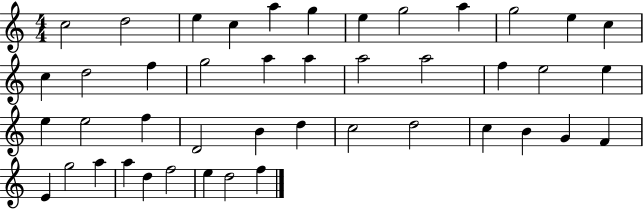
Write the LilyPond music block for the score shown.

{
  \clef treble
  \numericTimeSignature
  \time 4/4
  \key c \major
  c''2 d''2 | e''4 c''4 a''4 g''4 | e''4 g''2 a''4 | g''2 e''4 c''4 | \break c''4 d''2 f''4 | g''2 a''4 a''4 | a''2 a''2 | f''4 e''2 e''4 | \break e''4 e''2 f''4 | d'2 b'4 d''4 | c''2 d''2 | c''4 b'4 g'4 f'4 | \break e'4 g''2 a''4 | a''4 d''4 f''2 | e''4 d''2 f''4 | \bar "|."
}